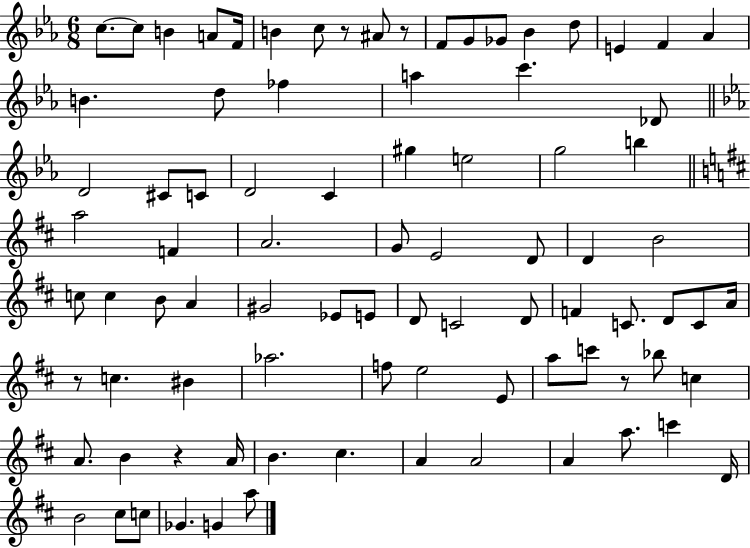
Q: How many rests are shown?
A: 5